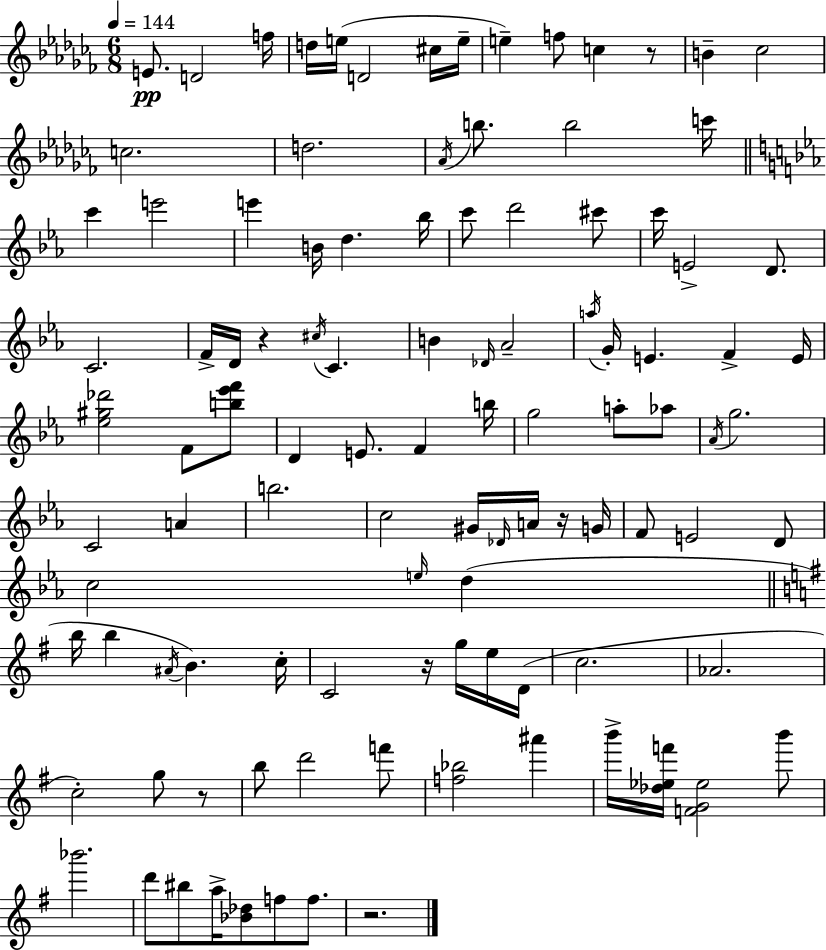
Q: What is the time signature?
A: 6/8